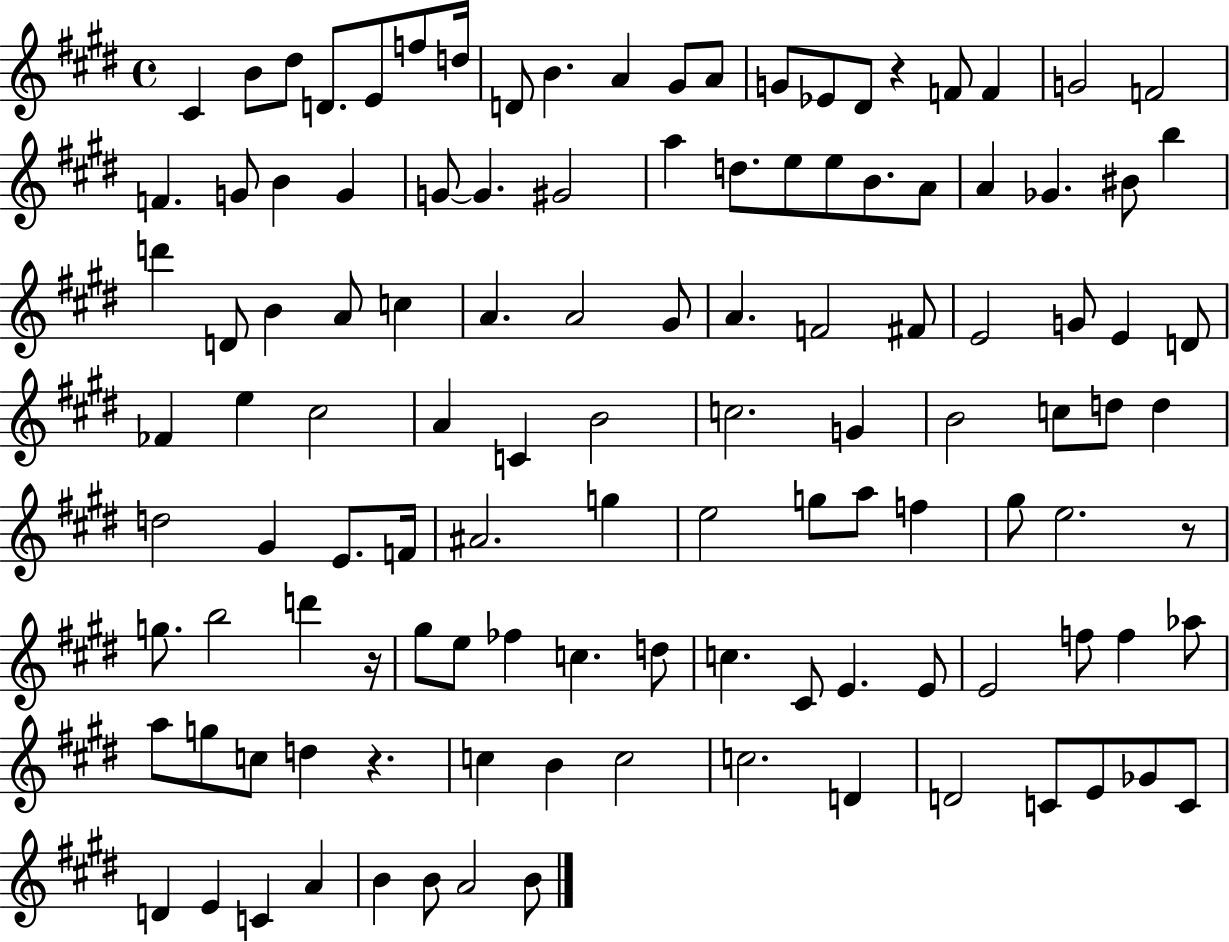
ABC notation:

X:1
T:
M:C
L:1/8
K:E
C2 B d =D3/2 E =f =d/2 | =D B3 A2 G A | =G _E D z2 =F =F2 | =G4 =F4 |
=F3 =G B2 =G2 | =G- =G3 ^G4 | a2 =d3/2 e e B3/2 A | A2 _G3 ^B =b2 |
=d'2 =D B2 A =c2 | A3 A4 G | A3 =F4 ^F | E4 =G E2 =D |
_F2 e2 c4 | A2 =C2 B4 | =c6 =G2 | B4 =c =d =d2 |
=d4 G2 E3/2 =F/2 | ^A6 =g2 | e4 =g a =f2 | g e6 z |
=g3/2 b4 =d'2 z/2 | g e _f2 =c3 =d | =c3 ^C E3 E | E4 =f =f2 _a |
a =g =c =d2 z3 | =c2 B2 =c4 | =c6 =D2 | =D4 =C E _G =C |
=D2 E2 =C2 A2 | B2 B A4 B |]